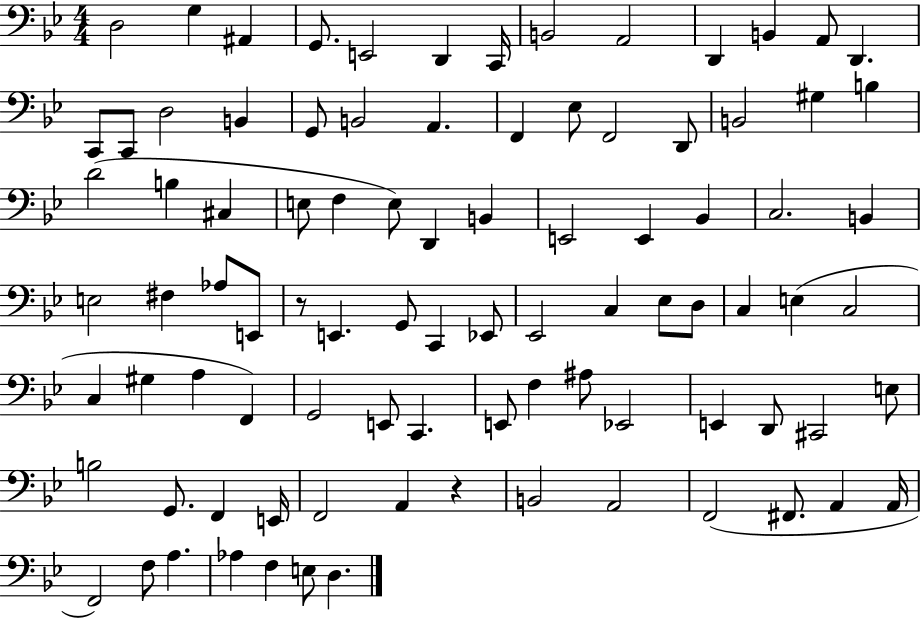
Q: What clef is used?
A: bass